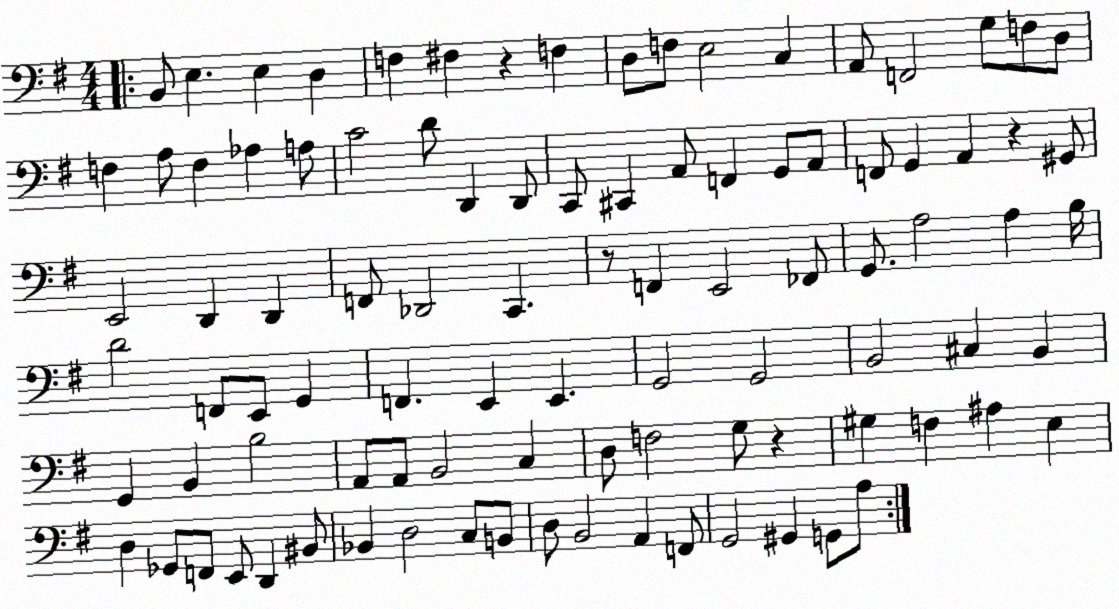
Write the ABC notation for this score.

X:1
T:
M:4/4
L:1/8
K:G clef=bass
|: B,, E,3 E,2 D,2 | =F,2 ^F,2 z2 =F,2 | D, =F, E,4 C,2 | A,, =F,,4 G, =F, D, |
=F,2 A, =F,2 _A,2 =A, | C4 D D,,2 D,, | C,, ^C,,2 A,, =F,,2 G,, A,, | =F,, G,,2 A,,2 z2 ^G,, |
E,,4 D,,2 D,,2 | =F,, _D,,4 C,,3 | z =F,,2 E,,4 _F,, | G,,3/2 A,4 A,2 B,/2 |
D4 =F,, E,, G,,2 | =F,,3 E,,2 E,,3 | G,,4 G,,4 | B,,4 ^C,2 B,,2 |
G,,2 B,,2 B,4 | A,, A,, B,,4 C,2 | D, =F,4 G, z2 | ^G,2 =F,2 ^A,2 E,2 |
D,2 _G,, =F,, E,, D,,2 ^B,, | _B,,2 D,4 C, =B,, | D, B,,4 A,,2 =F,, | G,,4 ^G,,2 =G,, A, :|